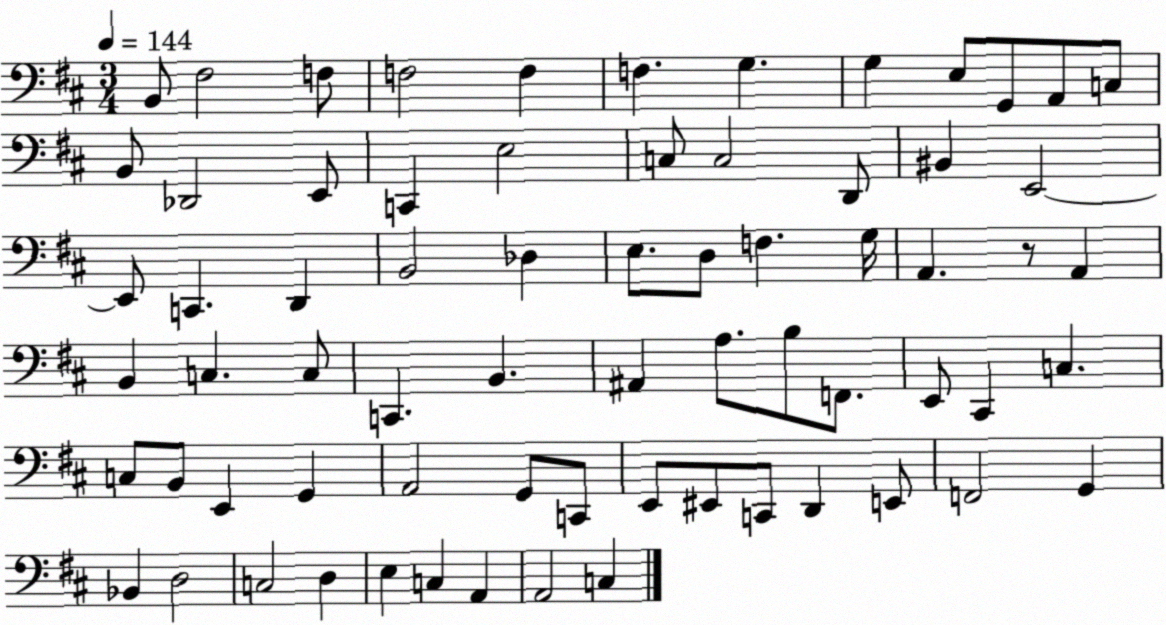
X:1
T:
M:3/4
L:1/8
Q:1/4=144
K:D clef=bass
B,, F,4 =F, | =F,4 =F,2 | =F,3 G,3 | G,2 E, G,, A,, =C, |
B,, _D,,4 E,, | =C,,2 E,4 | =C, =C,4 D,, | ^B,,2 E,,4- |
E,, =C,,3 D,,2 | B,,4 _D,2 | E,3/2 D, =F,3 G,/2 | A,,3 z A,,2 |
B,,2 =C,3 =C, | =C,,3 B,,3 | ^A,,2 =A,3/2 B, =F,,3/2 | E,, C,,2 =C,3 |
=C, B,, E,,2 G,,2 | A,,4 G,, =C,, | E,, ^E,, =C,, D,,2 =E,, | =F,,4 G,,2 |
_B,,2 D,4 | =C,4 D,2 | E,2 =C,2 A,,2 | A,,4 =C,2 |]